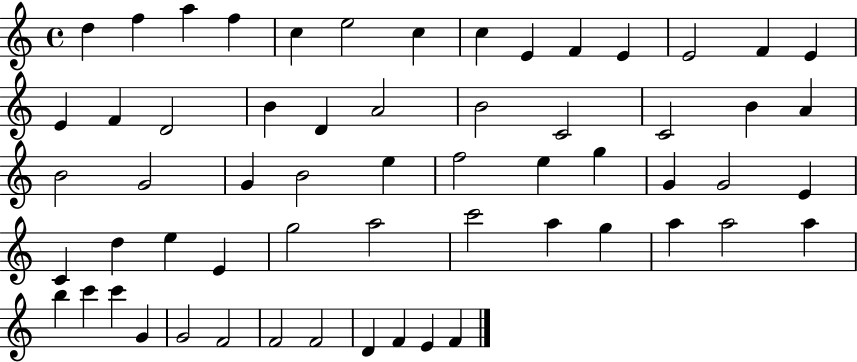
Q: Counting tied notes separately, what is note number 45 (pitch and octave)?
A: G5